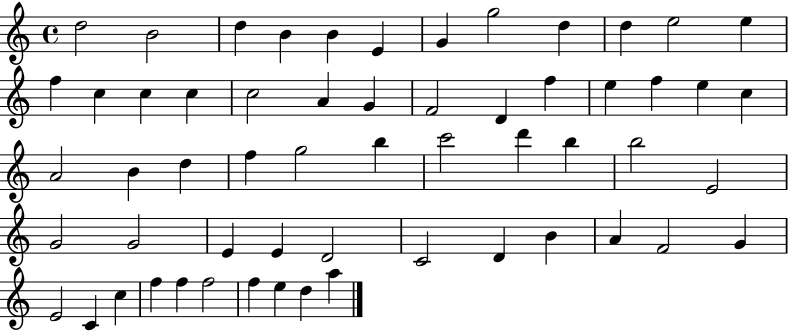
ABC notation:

X:1
T:
M:C
L:1/8
K:C
d4 B4 | d2 B2 B2 E2 | G2 g4 d2 | d2 e4 e2 |
f2 c2 c2 c2 | c4 A2 G2 | F4 D2 f2 | e2 f2 e2 c2 |
A4 B2 d2 | f2 g4 b2 | c'4 d'2 b2 | b4 E4 |
G4 G4 | E2 E2 D4 | C4 D2 B2 | A2 F4 G2 |
E4 C2 c2 | f2 f2 f4 | f2 e2 d2 a2 |]